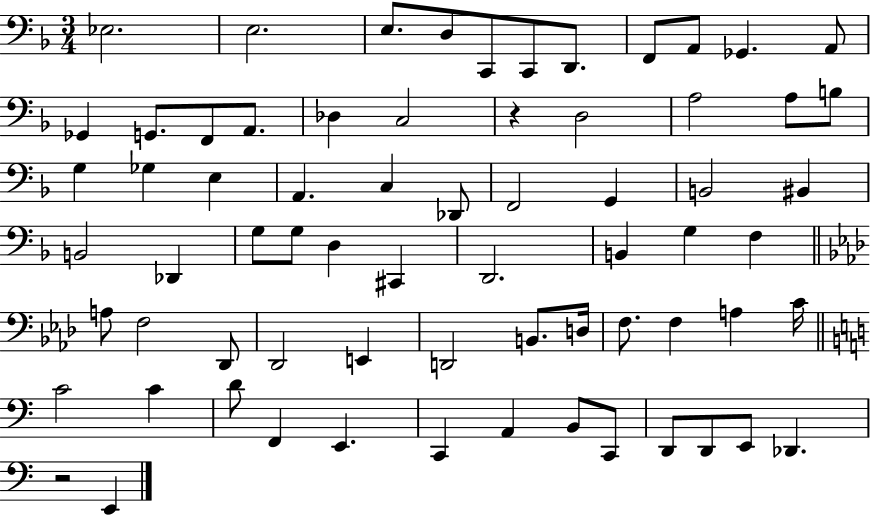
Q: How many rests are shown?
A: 2